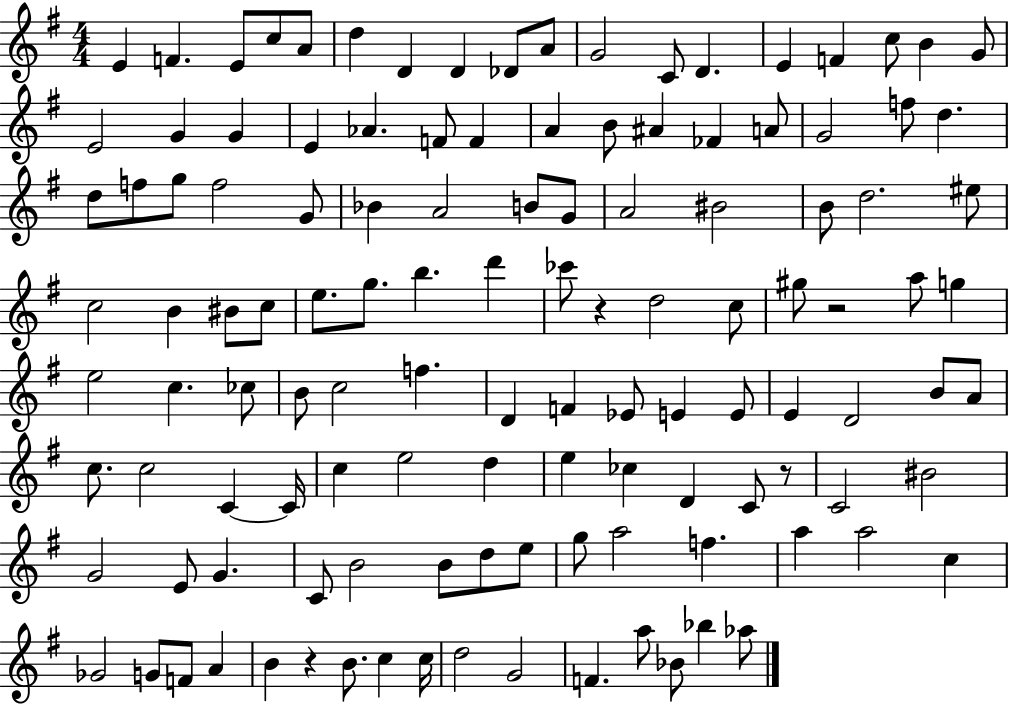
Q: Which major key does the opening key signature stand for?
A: G major